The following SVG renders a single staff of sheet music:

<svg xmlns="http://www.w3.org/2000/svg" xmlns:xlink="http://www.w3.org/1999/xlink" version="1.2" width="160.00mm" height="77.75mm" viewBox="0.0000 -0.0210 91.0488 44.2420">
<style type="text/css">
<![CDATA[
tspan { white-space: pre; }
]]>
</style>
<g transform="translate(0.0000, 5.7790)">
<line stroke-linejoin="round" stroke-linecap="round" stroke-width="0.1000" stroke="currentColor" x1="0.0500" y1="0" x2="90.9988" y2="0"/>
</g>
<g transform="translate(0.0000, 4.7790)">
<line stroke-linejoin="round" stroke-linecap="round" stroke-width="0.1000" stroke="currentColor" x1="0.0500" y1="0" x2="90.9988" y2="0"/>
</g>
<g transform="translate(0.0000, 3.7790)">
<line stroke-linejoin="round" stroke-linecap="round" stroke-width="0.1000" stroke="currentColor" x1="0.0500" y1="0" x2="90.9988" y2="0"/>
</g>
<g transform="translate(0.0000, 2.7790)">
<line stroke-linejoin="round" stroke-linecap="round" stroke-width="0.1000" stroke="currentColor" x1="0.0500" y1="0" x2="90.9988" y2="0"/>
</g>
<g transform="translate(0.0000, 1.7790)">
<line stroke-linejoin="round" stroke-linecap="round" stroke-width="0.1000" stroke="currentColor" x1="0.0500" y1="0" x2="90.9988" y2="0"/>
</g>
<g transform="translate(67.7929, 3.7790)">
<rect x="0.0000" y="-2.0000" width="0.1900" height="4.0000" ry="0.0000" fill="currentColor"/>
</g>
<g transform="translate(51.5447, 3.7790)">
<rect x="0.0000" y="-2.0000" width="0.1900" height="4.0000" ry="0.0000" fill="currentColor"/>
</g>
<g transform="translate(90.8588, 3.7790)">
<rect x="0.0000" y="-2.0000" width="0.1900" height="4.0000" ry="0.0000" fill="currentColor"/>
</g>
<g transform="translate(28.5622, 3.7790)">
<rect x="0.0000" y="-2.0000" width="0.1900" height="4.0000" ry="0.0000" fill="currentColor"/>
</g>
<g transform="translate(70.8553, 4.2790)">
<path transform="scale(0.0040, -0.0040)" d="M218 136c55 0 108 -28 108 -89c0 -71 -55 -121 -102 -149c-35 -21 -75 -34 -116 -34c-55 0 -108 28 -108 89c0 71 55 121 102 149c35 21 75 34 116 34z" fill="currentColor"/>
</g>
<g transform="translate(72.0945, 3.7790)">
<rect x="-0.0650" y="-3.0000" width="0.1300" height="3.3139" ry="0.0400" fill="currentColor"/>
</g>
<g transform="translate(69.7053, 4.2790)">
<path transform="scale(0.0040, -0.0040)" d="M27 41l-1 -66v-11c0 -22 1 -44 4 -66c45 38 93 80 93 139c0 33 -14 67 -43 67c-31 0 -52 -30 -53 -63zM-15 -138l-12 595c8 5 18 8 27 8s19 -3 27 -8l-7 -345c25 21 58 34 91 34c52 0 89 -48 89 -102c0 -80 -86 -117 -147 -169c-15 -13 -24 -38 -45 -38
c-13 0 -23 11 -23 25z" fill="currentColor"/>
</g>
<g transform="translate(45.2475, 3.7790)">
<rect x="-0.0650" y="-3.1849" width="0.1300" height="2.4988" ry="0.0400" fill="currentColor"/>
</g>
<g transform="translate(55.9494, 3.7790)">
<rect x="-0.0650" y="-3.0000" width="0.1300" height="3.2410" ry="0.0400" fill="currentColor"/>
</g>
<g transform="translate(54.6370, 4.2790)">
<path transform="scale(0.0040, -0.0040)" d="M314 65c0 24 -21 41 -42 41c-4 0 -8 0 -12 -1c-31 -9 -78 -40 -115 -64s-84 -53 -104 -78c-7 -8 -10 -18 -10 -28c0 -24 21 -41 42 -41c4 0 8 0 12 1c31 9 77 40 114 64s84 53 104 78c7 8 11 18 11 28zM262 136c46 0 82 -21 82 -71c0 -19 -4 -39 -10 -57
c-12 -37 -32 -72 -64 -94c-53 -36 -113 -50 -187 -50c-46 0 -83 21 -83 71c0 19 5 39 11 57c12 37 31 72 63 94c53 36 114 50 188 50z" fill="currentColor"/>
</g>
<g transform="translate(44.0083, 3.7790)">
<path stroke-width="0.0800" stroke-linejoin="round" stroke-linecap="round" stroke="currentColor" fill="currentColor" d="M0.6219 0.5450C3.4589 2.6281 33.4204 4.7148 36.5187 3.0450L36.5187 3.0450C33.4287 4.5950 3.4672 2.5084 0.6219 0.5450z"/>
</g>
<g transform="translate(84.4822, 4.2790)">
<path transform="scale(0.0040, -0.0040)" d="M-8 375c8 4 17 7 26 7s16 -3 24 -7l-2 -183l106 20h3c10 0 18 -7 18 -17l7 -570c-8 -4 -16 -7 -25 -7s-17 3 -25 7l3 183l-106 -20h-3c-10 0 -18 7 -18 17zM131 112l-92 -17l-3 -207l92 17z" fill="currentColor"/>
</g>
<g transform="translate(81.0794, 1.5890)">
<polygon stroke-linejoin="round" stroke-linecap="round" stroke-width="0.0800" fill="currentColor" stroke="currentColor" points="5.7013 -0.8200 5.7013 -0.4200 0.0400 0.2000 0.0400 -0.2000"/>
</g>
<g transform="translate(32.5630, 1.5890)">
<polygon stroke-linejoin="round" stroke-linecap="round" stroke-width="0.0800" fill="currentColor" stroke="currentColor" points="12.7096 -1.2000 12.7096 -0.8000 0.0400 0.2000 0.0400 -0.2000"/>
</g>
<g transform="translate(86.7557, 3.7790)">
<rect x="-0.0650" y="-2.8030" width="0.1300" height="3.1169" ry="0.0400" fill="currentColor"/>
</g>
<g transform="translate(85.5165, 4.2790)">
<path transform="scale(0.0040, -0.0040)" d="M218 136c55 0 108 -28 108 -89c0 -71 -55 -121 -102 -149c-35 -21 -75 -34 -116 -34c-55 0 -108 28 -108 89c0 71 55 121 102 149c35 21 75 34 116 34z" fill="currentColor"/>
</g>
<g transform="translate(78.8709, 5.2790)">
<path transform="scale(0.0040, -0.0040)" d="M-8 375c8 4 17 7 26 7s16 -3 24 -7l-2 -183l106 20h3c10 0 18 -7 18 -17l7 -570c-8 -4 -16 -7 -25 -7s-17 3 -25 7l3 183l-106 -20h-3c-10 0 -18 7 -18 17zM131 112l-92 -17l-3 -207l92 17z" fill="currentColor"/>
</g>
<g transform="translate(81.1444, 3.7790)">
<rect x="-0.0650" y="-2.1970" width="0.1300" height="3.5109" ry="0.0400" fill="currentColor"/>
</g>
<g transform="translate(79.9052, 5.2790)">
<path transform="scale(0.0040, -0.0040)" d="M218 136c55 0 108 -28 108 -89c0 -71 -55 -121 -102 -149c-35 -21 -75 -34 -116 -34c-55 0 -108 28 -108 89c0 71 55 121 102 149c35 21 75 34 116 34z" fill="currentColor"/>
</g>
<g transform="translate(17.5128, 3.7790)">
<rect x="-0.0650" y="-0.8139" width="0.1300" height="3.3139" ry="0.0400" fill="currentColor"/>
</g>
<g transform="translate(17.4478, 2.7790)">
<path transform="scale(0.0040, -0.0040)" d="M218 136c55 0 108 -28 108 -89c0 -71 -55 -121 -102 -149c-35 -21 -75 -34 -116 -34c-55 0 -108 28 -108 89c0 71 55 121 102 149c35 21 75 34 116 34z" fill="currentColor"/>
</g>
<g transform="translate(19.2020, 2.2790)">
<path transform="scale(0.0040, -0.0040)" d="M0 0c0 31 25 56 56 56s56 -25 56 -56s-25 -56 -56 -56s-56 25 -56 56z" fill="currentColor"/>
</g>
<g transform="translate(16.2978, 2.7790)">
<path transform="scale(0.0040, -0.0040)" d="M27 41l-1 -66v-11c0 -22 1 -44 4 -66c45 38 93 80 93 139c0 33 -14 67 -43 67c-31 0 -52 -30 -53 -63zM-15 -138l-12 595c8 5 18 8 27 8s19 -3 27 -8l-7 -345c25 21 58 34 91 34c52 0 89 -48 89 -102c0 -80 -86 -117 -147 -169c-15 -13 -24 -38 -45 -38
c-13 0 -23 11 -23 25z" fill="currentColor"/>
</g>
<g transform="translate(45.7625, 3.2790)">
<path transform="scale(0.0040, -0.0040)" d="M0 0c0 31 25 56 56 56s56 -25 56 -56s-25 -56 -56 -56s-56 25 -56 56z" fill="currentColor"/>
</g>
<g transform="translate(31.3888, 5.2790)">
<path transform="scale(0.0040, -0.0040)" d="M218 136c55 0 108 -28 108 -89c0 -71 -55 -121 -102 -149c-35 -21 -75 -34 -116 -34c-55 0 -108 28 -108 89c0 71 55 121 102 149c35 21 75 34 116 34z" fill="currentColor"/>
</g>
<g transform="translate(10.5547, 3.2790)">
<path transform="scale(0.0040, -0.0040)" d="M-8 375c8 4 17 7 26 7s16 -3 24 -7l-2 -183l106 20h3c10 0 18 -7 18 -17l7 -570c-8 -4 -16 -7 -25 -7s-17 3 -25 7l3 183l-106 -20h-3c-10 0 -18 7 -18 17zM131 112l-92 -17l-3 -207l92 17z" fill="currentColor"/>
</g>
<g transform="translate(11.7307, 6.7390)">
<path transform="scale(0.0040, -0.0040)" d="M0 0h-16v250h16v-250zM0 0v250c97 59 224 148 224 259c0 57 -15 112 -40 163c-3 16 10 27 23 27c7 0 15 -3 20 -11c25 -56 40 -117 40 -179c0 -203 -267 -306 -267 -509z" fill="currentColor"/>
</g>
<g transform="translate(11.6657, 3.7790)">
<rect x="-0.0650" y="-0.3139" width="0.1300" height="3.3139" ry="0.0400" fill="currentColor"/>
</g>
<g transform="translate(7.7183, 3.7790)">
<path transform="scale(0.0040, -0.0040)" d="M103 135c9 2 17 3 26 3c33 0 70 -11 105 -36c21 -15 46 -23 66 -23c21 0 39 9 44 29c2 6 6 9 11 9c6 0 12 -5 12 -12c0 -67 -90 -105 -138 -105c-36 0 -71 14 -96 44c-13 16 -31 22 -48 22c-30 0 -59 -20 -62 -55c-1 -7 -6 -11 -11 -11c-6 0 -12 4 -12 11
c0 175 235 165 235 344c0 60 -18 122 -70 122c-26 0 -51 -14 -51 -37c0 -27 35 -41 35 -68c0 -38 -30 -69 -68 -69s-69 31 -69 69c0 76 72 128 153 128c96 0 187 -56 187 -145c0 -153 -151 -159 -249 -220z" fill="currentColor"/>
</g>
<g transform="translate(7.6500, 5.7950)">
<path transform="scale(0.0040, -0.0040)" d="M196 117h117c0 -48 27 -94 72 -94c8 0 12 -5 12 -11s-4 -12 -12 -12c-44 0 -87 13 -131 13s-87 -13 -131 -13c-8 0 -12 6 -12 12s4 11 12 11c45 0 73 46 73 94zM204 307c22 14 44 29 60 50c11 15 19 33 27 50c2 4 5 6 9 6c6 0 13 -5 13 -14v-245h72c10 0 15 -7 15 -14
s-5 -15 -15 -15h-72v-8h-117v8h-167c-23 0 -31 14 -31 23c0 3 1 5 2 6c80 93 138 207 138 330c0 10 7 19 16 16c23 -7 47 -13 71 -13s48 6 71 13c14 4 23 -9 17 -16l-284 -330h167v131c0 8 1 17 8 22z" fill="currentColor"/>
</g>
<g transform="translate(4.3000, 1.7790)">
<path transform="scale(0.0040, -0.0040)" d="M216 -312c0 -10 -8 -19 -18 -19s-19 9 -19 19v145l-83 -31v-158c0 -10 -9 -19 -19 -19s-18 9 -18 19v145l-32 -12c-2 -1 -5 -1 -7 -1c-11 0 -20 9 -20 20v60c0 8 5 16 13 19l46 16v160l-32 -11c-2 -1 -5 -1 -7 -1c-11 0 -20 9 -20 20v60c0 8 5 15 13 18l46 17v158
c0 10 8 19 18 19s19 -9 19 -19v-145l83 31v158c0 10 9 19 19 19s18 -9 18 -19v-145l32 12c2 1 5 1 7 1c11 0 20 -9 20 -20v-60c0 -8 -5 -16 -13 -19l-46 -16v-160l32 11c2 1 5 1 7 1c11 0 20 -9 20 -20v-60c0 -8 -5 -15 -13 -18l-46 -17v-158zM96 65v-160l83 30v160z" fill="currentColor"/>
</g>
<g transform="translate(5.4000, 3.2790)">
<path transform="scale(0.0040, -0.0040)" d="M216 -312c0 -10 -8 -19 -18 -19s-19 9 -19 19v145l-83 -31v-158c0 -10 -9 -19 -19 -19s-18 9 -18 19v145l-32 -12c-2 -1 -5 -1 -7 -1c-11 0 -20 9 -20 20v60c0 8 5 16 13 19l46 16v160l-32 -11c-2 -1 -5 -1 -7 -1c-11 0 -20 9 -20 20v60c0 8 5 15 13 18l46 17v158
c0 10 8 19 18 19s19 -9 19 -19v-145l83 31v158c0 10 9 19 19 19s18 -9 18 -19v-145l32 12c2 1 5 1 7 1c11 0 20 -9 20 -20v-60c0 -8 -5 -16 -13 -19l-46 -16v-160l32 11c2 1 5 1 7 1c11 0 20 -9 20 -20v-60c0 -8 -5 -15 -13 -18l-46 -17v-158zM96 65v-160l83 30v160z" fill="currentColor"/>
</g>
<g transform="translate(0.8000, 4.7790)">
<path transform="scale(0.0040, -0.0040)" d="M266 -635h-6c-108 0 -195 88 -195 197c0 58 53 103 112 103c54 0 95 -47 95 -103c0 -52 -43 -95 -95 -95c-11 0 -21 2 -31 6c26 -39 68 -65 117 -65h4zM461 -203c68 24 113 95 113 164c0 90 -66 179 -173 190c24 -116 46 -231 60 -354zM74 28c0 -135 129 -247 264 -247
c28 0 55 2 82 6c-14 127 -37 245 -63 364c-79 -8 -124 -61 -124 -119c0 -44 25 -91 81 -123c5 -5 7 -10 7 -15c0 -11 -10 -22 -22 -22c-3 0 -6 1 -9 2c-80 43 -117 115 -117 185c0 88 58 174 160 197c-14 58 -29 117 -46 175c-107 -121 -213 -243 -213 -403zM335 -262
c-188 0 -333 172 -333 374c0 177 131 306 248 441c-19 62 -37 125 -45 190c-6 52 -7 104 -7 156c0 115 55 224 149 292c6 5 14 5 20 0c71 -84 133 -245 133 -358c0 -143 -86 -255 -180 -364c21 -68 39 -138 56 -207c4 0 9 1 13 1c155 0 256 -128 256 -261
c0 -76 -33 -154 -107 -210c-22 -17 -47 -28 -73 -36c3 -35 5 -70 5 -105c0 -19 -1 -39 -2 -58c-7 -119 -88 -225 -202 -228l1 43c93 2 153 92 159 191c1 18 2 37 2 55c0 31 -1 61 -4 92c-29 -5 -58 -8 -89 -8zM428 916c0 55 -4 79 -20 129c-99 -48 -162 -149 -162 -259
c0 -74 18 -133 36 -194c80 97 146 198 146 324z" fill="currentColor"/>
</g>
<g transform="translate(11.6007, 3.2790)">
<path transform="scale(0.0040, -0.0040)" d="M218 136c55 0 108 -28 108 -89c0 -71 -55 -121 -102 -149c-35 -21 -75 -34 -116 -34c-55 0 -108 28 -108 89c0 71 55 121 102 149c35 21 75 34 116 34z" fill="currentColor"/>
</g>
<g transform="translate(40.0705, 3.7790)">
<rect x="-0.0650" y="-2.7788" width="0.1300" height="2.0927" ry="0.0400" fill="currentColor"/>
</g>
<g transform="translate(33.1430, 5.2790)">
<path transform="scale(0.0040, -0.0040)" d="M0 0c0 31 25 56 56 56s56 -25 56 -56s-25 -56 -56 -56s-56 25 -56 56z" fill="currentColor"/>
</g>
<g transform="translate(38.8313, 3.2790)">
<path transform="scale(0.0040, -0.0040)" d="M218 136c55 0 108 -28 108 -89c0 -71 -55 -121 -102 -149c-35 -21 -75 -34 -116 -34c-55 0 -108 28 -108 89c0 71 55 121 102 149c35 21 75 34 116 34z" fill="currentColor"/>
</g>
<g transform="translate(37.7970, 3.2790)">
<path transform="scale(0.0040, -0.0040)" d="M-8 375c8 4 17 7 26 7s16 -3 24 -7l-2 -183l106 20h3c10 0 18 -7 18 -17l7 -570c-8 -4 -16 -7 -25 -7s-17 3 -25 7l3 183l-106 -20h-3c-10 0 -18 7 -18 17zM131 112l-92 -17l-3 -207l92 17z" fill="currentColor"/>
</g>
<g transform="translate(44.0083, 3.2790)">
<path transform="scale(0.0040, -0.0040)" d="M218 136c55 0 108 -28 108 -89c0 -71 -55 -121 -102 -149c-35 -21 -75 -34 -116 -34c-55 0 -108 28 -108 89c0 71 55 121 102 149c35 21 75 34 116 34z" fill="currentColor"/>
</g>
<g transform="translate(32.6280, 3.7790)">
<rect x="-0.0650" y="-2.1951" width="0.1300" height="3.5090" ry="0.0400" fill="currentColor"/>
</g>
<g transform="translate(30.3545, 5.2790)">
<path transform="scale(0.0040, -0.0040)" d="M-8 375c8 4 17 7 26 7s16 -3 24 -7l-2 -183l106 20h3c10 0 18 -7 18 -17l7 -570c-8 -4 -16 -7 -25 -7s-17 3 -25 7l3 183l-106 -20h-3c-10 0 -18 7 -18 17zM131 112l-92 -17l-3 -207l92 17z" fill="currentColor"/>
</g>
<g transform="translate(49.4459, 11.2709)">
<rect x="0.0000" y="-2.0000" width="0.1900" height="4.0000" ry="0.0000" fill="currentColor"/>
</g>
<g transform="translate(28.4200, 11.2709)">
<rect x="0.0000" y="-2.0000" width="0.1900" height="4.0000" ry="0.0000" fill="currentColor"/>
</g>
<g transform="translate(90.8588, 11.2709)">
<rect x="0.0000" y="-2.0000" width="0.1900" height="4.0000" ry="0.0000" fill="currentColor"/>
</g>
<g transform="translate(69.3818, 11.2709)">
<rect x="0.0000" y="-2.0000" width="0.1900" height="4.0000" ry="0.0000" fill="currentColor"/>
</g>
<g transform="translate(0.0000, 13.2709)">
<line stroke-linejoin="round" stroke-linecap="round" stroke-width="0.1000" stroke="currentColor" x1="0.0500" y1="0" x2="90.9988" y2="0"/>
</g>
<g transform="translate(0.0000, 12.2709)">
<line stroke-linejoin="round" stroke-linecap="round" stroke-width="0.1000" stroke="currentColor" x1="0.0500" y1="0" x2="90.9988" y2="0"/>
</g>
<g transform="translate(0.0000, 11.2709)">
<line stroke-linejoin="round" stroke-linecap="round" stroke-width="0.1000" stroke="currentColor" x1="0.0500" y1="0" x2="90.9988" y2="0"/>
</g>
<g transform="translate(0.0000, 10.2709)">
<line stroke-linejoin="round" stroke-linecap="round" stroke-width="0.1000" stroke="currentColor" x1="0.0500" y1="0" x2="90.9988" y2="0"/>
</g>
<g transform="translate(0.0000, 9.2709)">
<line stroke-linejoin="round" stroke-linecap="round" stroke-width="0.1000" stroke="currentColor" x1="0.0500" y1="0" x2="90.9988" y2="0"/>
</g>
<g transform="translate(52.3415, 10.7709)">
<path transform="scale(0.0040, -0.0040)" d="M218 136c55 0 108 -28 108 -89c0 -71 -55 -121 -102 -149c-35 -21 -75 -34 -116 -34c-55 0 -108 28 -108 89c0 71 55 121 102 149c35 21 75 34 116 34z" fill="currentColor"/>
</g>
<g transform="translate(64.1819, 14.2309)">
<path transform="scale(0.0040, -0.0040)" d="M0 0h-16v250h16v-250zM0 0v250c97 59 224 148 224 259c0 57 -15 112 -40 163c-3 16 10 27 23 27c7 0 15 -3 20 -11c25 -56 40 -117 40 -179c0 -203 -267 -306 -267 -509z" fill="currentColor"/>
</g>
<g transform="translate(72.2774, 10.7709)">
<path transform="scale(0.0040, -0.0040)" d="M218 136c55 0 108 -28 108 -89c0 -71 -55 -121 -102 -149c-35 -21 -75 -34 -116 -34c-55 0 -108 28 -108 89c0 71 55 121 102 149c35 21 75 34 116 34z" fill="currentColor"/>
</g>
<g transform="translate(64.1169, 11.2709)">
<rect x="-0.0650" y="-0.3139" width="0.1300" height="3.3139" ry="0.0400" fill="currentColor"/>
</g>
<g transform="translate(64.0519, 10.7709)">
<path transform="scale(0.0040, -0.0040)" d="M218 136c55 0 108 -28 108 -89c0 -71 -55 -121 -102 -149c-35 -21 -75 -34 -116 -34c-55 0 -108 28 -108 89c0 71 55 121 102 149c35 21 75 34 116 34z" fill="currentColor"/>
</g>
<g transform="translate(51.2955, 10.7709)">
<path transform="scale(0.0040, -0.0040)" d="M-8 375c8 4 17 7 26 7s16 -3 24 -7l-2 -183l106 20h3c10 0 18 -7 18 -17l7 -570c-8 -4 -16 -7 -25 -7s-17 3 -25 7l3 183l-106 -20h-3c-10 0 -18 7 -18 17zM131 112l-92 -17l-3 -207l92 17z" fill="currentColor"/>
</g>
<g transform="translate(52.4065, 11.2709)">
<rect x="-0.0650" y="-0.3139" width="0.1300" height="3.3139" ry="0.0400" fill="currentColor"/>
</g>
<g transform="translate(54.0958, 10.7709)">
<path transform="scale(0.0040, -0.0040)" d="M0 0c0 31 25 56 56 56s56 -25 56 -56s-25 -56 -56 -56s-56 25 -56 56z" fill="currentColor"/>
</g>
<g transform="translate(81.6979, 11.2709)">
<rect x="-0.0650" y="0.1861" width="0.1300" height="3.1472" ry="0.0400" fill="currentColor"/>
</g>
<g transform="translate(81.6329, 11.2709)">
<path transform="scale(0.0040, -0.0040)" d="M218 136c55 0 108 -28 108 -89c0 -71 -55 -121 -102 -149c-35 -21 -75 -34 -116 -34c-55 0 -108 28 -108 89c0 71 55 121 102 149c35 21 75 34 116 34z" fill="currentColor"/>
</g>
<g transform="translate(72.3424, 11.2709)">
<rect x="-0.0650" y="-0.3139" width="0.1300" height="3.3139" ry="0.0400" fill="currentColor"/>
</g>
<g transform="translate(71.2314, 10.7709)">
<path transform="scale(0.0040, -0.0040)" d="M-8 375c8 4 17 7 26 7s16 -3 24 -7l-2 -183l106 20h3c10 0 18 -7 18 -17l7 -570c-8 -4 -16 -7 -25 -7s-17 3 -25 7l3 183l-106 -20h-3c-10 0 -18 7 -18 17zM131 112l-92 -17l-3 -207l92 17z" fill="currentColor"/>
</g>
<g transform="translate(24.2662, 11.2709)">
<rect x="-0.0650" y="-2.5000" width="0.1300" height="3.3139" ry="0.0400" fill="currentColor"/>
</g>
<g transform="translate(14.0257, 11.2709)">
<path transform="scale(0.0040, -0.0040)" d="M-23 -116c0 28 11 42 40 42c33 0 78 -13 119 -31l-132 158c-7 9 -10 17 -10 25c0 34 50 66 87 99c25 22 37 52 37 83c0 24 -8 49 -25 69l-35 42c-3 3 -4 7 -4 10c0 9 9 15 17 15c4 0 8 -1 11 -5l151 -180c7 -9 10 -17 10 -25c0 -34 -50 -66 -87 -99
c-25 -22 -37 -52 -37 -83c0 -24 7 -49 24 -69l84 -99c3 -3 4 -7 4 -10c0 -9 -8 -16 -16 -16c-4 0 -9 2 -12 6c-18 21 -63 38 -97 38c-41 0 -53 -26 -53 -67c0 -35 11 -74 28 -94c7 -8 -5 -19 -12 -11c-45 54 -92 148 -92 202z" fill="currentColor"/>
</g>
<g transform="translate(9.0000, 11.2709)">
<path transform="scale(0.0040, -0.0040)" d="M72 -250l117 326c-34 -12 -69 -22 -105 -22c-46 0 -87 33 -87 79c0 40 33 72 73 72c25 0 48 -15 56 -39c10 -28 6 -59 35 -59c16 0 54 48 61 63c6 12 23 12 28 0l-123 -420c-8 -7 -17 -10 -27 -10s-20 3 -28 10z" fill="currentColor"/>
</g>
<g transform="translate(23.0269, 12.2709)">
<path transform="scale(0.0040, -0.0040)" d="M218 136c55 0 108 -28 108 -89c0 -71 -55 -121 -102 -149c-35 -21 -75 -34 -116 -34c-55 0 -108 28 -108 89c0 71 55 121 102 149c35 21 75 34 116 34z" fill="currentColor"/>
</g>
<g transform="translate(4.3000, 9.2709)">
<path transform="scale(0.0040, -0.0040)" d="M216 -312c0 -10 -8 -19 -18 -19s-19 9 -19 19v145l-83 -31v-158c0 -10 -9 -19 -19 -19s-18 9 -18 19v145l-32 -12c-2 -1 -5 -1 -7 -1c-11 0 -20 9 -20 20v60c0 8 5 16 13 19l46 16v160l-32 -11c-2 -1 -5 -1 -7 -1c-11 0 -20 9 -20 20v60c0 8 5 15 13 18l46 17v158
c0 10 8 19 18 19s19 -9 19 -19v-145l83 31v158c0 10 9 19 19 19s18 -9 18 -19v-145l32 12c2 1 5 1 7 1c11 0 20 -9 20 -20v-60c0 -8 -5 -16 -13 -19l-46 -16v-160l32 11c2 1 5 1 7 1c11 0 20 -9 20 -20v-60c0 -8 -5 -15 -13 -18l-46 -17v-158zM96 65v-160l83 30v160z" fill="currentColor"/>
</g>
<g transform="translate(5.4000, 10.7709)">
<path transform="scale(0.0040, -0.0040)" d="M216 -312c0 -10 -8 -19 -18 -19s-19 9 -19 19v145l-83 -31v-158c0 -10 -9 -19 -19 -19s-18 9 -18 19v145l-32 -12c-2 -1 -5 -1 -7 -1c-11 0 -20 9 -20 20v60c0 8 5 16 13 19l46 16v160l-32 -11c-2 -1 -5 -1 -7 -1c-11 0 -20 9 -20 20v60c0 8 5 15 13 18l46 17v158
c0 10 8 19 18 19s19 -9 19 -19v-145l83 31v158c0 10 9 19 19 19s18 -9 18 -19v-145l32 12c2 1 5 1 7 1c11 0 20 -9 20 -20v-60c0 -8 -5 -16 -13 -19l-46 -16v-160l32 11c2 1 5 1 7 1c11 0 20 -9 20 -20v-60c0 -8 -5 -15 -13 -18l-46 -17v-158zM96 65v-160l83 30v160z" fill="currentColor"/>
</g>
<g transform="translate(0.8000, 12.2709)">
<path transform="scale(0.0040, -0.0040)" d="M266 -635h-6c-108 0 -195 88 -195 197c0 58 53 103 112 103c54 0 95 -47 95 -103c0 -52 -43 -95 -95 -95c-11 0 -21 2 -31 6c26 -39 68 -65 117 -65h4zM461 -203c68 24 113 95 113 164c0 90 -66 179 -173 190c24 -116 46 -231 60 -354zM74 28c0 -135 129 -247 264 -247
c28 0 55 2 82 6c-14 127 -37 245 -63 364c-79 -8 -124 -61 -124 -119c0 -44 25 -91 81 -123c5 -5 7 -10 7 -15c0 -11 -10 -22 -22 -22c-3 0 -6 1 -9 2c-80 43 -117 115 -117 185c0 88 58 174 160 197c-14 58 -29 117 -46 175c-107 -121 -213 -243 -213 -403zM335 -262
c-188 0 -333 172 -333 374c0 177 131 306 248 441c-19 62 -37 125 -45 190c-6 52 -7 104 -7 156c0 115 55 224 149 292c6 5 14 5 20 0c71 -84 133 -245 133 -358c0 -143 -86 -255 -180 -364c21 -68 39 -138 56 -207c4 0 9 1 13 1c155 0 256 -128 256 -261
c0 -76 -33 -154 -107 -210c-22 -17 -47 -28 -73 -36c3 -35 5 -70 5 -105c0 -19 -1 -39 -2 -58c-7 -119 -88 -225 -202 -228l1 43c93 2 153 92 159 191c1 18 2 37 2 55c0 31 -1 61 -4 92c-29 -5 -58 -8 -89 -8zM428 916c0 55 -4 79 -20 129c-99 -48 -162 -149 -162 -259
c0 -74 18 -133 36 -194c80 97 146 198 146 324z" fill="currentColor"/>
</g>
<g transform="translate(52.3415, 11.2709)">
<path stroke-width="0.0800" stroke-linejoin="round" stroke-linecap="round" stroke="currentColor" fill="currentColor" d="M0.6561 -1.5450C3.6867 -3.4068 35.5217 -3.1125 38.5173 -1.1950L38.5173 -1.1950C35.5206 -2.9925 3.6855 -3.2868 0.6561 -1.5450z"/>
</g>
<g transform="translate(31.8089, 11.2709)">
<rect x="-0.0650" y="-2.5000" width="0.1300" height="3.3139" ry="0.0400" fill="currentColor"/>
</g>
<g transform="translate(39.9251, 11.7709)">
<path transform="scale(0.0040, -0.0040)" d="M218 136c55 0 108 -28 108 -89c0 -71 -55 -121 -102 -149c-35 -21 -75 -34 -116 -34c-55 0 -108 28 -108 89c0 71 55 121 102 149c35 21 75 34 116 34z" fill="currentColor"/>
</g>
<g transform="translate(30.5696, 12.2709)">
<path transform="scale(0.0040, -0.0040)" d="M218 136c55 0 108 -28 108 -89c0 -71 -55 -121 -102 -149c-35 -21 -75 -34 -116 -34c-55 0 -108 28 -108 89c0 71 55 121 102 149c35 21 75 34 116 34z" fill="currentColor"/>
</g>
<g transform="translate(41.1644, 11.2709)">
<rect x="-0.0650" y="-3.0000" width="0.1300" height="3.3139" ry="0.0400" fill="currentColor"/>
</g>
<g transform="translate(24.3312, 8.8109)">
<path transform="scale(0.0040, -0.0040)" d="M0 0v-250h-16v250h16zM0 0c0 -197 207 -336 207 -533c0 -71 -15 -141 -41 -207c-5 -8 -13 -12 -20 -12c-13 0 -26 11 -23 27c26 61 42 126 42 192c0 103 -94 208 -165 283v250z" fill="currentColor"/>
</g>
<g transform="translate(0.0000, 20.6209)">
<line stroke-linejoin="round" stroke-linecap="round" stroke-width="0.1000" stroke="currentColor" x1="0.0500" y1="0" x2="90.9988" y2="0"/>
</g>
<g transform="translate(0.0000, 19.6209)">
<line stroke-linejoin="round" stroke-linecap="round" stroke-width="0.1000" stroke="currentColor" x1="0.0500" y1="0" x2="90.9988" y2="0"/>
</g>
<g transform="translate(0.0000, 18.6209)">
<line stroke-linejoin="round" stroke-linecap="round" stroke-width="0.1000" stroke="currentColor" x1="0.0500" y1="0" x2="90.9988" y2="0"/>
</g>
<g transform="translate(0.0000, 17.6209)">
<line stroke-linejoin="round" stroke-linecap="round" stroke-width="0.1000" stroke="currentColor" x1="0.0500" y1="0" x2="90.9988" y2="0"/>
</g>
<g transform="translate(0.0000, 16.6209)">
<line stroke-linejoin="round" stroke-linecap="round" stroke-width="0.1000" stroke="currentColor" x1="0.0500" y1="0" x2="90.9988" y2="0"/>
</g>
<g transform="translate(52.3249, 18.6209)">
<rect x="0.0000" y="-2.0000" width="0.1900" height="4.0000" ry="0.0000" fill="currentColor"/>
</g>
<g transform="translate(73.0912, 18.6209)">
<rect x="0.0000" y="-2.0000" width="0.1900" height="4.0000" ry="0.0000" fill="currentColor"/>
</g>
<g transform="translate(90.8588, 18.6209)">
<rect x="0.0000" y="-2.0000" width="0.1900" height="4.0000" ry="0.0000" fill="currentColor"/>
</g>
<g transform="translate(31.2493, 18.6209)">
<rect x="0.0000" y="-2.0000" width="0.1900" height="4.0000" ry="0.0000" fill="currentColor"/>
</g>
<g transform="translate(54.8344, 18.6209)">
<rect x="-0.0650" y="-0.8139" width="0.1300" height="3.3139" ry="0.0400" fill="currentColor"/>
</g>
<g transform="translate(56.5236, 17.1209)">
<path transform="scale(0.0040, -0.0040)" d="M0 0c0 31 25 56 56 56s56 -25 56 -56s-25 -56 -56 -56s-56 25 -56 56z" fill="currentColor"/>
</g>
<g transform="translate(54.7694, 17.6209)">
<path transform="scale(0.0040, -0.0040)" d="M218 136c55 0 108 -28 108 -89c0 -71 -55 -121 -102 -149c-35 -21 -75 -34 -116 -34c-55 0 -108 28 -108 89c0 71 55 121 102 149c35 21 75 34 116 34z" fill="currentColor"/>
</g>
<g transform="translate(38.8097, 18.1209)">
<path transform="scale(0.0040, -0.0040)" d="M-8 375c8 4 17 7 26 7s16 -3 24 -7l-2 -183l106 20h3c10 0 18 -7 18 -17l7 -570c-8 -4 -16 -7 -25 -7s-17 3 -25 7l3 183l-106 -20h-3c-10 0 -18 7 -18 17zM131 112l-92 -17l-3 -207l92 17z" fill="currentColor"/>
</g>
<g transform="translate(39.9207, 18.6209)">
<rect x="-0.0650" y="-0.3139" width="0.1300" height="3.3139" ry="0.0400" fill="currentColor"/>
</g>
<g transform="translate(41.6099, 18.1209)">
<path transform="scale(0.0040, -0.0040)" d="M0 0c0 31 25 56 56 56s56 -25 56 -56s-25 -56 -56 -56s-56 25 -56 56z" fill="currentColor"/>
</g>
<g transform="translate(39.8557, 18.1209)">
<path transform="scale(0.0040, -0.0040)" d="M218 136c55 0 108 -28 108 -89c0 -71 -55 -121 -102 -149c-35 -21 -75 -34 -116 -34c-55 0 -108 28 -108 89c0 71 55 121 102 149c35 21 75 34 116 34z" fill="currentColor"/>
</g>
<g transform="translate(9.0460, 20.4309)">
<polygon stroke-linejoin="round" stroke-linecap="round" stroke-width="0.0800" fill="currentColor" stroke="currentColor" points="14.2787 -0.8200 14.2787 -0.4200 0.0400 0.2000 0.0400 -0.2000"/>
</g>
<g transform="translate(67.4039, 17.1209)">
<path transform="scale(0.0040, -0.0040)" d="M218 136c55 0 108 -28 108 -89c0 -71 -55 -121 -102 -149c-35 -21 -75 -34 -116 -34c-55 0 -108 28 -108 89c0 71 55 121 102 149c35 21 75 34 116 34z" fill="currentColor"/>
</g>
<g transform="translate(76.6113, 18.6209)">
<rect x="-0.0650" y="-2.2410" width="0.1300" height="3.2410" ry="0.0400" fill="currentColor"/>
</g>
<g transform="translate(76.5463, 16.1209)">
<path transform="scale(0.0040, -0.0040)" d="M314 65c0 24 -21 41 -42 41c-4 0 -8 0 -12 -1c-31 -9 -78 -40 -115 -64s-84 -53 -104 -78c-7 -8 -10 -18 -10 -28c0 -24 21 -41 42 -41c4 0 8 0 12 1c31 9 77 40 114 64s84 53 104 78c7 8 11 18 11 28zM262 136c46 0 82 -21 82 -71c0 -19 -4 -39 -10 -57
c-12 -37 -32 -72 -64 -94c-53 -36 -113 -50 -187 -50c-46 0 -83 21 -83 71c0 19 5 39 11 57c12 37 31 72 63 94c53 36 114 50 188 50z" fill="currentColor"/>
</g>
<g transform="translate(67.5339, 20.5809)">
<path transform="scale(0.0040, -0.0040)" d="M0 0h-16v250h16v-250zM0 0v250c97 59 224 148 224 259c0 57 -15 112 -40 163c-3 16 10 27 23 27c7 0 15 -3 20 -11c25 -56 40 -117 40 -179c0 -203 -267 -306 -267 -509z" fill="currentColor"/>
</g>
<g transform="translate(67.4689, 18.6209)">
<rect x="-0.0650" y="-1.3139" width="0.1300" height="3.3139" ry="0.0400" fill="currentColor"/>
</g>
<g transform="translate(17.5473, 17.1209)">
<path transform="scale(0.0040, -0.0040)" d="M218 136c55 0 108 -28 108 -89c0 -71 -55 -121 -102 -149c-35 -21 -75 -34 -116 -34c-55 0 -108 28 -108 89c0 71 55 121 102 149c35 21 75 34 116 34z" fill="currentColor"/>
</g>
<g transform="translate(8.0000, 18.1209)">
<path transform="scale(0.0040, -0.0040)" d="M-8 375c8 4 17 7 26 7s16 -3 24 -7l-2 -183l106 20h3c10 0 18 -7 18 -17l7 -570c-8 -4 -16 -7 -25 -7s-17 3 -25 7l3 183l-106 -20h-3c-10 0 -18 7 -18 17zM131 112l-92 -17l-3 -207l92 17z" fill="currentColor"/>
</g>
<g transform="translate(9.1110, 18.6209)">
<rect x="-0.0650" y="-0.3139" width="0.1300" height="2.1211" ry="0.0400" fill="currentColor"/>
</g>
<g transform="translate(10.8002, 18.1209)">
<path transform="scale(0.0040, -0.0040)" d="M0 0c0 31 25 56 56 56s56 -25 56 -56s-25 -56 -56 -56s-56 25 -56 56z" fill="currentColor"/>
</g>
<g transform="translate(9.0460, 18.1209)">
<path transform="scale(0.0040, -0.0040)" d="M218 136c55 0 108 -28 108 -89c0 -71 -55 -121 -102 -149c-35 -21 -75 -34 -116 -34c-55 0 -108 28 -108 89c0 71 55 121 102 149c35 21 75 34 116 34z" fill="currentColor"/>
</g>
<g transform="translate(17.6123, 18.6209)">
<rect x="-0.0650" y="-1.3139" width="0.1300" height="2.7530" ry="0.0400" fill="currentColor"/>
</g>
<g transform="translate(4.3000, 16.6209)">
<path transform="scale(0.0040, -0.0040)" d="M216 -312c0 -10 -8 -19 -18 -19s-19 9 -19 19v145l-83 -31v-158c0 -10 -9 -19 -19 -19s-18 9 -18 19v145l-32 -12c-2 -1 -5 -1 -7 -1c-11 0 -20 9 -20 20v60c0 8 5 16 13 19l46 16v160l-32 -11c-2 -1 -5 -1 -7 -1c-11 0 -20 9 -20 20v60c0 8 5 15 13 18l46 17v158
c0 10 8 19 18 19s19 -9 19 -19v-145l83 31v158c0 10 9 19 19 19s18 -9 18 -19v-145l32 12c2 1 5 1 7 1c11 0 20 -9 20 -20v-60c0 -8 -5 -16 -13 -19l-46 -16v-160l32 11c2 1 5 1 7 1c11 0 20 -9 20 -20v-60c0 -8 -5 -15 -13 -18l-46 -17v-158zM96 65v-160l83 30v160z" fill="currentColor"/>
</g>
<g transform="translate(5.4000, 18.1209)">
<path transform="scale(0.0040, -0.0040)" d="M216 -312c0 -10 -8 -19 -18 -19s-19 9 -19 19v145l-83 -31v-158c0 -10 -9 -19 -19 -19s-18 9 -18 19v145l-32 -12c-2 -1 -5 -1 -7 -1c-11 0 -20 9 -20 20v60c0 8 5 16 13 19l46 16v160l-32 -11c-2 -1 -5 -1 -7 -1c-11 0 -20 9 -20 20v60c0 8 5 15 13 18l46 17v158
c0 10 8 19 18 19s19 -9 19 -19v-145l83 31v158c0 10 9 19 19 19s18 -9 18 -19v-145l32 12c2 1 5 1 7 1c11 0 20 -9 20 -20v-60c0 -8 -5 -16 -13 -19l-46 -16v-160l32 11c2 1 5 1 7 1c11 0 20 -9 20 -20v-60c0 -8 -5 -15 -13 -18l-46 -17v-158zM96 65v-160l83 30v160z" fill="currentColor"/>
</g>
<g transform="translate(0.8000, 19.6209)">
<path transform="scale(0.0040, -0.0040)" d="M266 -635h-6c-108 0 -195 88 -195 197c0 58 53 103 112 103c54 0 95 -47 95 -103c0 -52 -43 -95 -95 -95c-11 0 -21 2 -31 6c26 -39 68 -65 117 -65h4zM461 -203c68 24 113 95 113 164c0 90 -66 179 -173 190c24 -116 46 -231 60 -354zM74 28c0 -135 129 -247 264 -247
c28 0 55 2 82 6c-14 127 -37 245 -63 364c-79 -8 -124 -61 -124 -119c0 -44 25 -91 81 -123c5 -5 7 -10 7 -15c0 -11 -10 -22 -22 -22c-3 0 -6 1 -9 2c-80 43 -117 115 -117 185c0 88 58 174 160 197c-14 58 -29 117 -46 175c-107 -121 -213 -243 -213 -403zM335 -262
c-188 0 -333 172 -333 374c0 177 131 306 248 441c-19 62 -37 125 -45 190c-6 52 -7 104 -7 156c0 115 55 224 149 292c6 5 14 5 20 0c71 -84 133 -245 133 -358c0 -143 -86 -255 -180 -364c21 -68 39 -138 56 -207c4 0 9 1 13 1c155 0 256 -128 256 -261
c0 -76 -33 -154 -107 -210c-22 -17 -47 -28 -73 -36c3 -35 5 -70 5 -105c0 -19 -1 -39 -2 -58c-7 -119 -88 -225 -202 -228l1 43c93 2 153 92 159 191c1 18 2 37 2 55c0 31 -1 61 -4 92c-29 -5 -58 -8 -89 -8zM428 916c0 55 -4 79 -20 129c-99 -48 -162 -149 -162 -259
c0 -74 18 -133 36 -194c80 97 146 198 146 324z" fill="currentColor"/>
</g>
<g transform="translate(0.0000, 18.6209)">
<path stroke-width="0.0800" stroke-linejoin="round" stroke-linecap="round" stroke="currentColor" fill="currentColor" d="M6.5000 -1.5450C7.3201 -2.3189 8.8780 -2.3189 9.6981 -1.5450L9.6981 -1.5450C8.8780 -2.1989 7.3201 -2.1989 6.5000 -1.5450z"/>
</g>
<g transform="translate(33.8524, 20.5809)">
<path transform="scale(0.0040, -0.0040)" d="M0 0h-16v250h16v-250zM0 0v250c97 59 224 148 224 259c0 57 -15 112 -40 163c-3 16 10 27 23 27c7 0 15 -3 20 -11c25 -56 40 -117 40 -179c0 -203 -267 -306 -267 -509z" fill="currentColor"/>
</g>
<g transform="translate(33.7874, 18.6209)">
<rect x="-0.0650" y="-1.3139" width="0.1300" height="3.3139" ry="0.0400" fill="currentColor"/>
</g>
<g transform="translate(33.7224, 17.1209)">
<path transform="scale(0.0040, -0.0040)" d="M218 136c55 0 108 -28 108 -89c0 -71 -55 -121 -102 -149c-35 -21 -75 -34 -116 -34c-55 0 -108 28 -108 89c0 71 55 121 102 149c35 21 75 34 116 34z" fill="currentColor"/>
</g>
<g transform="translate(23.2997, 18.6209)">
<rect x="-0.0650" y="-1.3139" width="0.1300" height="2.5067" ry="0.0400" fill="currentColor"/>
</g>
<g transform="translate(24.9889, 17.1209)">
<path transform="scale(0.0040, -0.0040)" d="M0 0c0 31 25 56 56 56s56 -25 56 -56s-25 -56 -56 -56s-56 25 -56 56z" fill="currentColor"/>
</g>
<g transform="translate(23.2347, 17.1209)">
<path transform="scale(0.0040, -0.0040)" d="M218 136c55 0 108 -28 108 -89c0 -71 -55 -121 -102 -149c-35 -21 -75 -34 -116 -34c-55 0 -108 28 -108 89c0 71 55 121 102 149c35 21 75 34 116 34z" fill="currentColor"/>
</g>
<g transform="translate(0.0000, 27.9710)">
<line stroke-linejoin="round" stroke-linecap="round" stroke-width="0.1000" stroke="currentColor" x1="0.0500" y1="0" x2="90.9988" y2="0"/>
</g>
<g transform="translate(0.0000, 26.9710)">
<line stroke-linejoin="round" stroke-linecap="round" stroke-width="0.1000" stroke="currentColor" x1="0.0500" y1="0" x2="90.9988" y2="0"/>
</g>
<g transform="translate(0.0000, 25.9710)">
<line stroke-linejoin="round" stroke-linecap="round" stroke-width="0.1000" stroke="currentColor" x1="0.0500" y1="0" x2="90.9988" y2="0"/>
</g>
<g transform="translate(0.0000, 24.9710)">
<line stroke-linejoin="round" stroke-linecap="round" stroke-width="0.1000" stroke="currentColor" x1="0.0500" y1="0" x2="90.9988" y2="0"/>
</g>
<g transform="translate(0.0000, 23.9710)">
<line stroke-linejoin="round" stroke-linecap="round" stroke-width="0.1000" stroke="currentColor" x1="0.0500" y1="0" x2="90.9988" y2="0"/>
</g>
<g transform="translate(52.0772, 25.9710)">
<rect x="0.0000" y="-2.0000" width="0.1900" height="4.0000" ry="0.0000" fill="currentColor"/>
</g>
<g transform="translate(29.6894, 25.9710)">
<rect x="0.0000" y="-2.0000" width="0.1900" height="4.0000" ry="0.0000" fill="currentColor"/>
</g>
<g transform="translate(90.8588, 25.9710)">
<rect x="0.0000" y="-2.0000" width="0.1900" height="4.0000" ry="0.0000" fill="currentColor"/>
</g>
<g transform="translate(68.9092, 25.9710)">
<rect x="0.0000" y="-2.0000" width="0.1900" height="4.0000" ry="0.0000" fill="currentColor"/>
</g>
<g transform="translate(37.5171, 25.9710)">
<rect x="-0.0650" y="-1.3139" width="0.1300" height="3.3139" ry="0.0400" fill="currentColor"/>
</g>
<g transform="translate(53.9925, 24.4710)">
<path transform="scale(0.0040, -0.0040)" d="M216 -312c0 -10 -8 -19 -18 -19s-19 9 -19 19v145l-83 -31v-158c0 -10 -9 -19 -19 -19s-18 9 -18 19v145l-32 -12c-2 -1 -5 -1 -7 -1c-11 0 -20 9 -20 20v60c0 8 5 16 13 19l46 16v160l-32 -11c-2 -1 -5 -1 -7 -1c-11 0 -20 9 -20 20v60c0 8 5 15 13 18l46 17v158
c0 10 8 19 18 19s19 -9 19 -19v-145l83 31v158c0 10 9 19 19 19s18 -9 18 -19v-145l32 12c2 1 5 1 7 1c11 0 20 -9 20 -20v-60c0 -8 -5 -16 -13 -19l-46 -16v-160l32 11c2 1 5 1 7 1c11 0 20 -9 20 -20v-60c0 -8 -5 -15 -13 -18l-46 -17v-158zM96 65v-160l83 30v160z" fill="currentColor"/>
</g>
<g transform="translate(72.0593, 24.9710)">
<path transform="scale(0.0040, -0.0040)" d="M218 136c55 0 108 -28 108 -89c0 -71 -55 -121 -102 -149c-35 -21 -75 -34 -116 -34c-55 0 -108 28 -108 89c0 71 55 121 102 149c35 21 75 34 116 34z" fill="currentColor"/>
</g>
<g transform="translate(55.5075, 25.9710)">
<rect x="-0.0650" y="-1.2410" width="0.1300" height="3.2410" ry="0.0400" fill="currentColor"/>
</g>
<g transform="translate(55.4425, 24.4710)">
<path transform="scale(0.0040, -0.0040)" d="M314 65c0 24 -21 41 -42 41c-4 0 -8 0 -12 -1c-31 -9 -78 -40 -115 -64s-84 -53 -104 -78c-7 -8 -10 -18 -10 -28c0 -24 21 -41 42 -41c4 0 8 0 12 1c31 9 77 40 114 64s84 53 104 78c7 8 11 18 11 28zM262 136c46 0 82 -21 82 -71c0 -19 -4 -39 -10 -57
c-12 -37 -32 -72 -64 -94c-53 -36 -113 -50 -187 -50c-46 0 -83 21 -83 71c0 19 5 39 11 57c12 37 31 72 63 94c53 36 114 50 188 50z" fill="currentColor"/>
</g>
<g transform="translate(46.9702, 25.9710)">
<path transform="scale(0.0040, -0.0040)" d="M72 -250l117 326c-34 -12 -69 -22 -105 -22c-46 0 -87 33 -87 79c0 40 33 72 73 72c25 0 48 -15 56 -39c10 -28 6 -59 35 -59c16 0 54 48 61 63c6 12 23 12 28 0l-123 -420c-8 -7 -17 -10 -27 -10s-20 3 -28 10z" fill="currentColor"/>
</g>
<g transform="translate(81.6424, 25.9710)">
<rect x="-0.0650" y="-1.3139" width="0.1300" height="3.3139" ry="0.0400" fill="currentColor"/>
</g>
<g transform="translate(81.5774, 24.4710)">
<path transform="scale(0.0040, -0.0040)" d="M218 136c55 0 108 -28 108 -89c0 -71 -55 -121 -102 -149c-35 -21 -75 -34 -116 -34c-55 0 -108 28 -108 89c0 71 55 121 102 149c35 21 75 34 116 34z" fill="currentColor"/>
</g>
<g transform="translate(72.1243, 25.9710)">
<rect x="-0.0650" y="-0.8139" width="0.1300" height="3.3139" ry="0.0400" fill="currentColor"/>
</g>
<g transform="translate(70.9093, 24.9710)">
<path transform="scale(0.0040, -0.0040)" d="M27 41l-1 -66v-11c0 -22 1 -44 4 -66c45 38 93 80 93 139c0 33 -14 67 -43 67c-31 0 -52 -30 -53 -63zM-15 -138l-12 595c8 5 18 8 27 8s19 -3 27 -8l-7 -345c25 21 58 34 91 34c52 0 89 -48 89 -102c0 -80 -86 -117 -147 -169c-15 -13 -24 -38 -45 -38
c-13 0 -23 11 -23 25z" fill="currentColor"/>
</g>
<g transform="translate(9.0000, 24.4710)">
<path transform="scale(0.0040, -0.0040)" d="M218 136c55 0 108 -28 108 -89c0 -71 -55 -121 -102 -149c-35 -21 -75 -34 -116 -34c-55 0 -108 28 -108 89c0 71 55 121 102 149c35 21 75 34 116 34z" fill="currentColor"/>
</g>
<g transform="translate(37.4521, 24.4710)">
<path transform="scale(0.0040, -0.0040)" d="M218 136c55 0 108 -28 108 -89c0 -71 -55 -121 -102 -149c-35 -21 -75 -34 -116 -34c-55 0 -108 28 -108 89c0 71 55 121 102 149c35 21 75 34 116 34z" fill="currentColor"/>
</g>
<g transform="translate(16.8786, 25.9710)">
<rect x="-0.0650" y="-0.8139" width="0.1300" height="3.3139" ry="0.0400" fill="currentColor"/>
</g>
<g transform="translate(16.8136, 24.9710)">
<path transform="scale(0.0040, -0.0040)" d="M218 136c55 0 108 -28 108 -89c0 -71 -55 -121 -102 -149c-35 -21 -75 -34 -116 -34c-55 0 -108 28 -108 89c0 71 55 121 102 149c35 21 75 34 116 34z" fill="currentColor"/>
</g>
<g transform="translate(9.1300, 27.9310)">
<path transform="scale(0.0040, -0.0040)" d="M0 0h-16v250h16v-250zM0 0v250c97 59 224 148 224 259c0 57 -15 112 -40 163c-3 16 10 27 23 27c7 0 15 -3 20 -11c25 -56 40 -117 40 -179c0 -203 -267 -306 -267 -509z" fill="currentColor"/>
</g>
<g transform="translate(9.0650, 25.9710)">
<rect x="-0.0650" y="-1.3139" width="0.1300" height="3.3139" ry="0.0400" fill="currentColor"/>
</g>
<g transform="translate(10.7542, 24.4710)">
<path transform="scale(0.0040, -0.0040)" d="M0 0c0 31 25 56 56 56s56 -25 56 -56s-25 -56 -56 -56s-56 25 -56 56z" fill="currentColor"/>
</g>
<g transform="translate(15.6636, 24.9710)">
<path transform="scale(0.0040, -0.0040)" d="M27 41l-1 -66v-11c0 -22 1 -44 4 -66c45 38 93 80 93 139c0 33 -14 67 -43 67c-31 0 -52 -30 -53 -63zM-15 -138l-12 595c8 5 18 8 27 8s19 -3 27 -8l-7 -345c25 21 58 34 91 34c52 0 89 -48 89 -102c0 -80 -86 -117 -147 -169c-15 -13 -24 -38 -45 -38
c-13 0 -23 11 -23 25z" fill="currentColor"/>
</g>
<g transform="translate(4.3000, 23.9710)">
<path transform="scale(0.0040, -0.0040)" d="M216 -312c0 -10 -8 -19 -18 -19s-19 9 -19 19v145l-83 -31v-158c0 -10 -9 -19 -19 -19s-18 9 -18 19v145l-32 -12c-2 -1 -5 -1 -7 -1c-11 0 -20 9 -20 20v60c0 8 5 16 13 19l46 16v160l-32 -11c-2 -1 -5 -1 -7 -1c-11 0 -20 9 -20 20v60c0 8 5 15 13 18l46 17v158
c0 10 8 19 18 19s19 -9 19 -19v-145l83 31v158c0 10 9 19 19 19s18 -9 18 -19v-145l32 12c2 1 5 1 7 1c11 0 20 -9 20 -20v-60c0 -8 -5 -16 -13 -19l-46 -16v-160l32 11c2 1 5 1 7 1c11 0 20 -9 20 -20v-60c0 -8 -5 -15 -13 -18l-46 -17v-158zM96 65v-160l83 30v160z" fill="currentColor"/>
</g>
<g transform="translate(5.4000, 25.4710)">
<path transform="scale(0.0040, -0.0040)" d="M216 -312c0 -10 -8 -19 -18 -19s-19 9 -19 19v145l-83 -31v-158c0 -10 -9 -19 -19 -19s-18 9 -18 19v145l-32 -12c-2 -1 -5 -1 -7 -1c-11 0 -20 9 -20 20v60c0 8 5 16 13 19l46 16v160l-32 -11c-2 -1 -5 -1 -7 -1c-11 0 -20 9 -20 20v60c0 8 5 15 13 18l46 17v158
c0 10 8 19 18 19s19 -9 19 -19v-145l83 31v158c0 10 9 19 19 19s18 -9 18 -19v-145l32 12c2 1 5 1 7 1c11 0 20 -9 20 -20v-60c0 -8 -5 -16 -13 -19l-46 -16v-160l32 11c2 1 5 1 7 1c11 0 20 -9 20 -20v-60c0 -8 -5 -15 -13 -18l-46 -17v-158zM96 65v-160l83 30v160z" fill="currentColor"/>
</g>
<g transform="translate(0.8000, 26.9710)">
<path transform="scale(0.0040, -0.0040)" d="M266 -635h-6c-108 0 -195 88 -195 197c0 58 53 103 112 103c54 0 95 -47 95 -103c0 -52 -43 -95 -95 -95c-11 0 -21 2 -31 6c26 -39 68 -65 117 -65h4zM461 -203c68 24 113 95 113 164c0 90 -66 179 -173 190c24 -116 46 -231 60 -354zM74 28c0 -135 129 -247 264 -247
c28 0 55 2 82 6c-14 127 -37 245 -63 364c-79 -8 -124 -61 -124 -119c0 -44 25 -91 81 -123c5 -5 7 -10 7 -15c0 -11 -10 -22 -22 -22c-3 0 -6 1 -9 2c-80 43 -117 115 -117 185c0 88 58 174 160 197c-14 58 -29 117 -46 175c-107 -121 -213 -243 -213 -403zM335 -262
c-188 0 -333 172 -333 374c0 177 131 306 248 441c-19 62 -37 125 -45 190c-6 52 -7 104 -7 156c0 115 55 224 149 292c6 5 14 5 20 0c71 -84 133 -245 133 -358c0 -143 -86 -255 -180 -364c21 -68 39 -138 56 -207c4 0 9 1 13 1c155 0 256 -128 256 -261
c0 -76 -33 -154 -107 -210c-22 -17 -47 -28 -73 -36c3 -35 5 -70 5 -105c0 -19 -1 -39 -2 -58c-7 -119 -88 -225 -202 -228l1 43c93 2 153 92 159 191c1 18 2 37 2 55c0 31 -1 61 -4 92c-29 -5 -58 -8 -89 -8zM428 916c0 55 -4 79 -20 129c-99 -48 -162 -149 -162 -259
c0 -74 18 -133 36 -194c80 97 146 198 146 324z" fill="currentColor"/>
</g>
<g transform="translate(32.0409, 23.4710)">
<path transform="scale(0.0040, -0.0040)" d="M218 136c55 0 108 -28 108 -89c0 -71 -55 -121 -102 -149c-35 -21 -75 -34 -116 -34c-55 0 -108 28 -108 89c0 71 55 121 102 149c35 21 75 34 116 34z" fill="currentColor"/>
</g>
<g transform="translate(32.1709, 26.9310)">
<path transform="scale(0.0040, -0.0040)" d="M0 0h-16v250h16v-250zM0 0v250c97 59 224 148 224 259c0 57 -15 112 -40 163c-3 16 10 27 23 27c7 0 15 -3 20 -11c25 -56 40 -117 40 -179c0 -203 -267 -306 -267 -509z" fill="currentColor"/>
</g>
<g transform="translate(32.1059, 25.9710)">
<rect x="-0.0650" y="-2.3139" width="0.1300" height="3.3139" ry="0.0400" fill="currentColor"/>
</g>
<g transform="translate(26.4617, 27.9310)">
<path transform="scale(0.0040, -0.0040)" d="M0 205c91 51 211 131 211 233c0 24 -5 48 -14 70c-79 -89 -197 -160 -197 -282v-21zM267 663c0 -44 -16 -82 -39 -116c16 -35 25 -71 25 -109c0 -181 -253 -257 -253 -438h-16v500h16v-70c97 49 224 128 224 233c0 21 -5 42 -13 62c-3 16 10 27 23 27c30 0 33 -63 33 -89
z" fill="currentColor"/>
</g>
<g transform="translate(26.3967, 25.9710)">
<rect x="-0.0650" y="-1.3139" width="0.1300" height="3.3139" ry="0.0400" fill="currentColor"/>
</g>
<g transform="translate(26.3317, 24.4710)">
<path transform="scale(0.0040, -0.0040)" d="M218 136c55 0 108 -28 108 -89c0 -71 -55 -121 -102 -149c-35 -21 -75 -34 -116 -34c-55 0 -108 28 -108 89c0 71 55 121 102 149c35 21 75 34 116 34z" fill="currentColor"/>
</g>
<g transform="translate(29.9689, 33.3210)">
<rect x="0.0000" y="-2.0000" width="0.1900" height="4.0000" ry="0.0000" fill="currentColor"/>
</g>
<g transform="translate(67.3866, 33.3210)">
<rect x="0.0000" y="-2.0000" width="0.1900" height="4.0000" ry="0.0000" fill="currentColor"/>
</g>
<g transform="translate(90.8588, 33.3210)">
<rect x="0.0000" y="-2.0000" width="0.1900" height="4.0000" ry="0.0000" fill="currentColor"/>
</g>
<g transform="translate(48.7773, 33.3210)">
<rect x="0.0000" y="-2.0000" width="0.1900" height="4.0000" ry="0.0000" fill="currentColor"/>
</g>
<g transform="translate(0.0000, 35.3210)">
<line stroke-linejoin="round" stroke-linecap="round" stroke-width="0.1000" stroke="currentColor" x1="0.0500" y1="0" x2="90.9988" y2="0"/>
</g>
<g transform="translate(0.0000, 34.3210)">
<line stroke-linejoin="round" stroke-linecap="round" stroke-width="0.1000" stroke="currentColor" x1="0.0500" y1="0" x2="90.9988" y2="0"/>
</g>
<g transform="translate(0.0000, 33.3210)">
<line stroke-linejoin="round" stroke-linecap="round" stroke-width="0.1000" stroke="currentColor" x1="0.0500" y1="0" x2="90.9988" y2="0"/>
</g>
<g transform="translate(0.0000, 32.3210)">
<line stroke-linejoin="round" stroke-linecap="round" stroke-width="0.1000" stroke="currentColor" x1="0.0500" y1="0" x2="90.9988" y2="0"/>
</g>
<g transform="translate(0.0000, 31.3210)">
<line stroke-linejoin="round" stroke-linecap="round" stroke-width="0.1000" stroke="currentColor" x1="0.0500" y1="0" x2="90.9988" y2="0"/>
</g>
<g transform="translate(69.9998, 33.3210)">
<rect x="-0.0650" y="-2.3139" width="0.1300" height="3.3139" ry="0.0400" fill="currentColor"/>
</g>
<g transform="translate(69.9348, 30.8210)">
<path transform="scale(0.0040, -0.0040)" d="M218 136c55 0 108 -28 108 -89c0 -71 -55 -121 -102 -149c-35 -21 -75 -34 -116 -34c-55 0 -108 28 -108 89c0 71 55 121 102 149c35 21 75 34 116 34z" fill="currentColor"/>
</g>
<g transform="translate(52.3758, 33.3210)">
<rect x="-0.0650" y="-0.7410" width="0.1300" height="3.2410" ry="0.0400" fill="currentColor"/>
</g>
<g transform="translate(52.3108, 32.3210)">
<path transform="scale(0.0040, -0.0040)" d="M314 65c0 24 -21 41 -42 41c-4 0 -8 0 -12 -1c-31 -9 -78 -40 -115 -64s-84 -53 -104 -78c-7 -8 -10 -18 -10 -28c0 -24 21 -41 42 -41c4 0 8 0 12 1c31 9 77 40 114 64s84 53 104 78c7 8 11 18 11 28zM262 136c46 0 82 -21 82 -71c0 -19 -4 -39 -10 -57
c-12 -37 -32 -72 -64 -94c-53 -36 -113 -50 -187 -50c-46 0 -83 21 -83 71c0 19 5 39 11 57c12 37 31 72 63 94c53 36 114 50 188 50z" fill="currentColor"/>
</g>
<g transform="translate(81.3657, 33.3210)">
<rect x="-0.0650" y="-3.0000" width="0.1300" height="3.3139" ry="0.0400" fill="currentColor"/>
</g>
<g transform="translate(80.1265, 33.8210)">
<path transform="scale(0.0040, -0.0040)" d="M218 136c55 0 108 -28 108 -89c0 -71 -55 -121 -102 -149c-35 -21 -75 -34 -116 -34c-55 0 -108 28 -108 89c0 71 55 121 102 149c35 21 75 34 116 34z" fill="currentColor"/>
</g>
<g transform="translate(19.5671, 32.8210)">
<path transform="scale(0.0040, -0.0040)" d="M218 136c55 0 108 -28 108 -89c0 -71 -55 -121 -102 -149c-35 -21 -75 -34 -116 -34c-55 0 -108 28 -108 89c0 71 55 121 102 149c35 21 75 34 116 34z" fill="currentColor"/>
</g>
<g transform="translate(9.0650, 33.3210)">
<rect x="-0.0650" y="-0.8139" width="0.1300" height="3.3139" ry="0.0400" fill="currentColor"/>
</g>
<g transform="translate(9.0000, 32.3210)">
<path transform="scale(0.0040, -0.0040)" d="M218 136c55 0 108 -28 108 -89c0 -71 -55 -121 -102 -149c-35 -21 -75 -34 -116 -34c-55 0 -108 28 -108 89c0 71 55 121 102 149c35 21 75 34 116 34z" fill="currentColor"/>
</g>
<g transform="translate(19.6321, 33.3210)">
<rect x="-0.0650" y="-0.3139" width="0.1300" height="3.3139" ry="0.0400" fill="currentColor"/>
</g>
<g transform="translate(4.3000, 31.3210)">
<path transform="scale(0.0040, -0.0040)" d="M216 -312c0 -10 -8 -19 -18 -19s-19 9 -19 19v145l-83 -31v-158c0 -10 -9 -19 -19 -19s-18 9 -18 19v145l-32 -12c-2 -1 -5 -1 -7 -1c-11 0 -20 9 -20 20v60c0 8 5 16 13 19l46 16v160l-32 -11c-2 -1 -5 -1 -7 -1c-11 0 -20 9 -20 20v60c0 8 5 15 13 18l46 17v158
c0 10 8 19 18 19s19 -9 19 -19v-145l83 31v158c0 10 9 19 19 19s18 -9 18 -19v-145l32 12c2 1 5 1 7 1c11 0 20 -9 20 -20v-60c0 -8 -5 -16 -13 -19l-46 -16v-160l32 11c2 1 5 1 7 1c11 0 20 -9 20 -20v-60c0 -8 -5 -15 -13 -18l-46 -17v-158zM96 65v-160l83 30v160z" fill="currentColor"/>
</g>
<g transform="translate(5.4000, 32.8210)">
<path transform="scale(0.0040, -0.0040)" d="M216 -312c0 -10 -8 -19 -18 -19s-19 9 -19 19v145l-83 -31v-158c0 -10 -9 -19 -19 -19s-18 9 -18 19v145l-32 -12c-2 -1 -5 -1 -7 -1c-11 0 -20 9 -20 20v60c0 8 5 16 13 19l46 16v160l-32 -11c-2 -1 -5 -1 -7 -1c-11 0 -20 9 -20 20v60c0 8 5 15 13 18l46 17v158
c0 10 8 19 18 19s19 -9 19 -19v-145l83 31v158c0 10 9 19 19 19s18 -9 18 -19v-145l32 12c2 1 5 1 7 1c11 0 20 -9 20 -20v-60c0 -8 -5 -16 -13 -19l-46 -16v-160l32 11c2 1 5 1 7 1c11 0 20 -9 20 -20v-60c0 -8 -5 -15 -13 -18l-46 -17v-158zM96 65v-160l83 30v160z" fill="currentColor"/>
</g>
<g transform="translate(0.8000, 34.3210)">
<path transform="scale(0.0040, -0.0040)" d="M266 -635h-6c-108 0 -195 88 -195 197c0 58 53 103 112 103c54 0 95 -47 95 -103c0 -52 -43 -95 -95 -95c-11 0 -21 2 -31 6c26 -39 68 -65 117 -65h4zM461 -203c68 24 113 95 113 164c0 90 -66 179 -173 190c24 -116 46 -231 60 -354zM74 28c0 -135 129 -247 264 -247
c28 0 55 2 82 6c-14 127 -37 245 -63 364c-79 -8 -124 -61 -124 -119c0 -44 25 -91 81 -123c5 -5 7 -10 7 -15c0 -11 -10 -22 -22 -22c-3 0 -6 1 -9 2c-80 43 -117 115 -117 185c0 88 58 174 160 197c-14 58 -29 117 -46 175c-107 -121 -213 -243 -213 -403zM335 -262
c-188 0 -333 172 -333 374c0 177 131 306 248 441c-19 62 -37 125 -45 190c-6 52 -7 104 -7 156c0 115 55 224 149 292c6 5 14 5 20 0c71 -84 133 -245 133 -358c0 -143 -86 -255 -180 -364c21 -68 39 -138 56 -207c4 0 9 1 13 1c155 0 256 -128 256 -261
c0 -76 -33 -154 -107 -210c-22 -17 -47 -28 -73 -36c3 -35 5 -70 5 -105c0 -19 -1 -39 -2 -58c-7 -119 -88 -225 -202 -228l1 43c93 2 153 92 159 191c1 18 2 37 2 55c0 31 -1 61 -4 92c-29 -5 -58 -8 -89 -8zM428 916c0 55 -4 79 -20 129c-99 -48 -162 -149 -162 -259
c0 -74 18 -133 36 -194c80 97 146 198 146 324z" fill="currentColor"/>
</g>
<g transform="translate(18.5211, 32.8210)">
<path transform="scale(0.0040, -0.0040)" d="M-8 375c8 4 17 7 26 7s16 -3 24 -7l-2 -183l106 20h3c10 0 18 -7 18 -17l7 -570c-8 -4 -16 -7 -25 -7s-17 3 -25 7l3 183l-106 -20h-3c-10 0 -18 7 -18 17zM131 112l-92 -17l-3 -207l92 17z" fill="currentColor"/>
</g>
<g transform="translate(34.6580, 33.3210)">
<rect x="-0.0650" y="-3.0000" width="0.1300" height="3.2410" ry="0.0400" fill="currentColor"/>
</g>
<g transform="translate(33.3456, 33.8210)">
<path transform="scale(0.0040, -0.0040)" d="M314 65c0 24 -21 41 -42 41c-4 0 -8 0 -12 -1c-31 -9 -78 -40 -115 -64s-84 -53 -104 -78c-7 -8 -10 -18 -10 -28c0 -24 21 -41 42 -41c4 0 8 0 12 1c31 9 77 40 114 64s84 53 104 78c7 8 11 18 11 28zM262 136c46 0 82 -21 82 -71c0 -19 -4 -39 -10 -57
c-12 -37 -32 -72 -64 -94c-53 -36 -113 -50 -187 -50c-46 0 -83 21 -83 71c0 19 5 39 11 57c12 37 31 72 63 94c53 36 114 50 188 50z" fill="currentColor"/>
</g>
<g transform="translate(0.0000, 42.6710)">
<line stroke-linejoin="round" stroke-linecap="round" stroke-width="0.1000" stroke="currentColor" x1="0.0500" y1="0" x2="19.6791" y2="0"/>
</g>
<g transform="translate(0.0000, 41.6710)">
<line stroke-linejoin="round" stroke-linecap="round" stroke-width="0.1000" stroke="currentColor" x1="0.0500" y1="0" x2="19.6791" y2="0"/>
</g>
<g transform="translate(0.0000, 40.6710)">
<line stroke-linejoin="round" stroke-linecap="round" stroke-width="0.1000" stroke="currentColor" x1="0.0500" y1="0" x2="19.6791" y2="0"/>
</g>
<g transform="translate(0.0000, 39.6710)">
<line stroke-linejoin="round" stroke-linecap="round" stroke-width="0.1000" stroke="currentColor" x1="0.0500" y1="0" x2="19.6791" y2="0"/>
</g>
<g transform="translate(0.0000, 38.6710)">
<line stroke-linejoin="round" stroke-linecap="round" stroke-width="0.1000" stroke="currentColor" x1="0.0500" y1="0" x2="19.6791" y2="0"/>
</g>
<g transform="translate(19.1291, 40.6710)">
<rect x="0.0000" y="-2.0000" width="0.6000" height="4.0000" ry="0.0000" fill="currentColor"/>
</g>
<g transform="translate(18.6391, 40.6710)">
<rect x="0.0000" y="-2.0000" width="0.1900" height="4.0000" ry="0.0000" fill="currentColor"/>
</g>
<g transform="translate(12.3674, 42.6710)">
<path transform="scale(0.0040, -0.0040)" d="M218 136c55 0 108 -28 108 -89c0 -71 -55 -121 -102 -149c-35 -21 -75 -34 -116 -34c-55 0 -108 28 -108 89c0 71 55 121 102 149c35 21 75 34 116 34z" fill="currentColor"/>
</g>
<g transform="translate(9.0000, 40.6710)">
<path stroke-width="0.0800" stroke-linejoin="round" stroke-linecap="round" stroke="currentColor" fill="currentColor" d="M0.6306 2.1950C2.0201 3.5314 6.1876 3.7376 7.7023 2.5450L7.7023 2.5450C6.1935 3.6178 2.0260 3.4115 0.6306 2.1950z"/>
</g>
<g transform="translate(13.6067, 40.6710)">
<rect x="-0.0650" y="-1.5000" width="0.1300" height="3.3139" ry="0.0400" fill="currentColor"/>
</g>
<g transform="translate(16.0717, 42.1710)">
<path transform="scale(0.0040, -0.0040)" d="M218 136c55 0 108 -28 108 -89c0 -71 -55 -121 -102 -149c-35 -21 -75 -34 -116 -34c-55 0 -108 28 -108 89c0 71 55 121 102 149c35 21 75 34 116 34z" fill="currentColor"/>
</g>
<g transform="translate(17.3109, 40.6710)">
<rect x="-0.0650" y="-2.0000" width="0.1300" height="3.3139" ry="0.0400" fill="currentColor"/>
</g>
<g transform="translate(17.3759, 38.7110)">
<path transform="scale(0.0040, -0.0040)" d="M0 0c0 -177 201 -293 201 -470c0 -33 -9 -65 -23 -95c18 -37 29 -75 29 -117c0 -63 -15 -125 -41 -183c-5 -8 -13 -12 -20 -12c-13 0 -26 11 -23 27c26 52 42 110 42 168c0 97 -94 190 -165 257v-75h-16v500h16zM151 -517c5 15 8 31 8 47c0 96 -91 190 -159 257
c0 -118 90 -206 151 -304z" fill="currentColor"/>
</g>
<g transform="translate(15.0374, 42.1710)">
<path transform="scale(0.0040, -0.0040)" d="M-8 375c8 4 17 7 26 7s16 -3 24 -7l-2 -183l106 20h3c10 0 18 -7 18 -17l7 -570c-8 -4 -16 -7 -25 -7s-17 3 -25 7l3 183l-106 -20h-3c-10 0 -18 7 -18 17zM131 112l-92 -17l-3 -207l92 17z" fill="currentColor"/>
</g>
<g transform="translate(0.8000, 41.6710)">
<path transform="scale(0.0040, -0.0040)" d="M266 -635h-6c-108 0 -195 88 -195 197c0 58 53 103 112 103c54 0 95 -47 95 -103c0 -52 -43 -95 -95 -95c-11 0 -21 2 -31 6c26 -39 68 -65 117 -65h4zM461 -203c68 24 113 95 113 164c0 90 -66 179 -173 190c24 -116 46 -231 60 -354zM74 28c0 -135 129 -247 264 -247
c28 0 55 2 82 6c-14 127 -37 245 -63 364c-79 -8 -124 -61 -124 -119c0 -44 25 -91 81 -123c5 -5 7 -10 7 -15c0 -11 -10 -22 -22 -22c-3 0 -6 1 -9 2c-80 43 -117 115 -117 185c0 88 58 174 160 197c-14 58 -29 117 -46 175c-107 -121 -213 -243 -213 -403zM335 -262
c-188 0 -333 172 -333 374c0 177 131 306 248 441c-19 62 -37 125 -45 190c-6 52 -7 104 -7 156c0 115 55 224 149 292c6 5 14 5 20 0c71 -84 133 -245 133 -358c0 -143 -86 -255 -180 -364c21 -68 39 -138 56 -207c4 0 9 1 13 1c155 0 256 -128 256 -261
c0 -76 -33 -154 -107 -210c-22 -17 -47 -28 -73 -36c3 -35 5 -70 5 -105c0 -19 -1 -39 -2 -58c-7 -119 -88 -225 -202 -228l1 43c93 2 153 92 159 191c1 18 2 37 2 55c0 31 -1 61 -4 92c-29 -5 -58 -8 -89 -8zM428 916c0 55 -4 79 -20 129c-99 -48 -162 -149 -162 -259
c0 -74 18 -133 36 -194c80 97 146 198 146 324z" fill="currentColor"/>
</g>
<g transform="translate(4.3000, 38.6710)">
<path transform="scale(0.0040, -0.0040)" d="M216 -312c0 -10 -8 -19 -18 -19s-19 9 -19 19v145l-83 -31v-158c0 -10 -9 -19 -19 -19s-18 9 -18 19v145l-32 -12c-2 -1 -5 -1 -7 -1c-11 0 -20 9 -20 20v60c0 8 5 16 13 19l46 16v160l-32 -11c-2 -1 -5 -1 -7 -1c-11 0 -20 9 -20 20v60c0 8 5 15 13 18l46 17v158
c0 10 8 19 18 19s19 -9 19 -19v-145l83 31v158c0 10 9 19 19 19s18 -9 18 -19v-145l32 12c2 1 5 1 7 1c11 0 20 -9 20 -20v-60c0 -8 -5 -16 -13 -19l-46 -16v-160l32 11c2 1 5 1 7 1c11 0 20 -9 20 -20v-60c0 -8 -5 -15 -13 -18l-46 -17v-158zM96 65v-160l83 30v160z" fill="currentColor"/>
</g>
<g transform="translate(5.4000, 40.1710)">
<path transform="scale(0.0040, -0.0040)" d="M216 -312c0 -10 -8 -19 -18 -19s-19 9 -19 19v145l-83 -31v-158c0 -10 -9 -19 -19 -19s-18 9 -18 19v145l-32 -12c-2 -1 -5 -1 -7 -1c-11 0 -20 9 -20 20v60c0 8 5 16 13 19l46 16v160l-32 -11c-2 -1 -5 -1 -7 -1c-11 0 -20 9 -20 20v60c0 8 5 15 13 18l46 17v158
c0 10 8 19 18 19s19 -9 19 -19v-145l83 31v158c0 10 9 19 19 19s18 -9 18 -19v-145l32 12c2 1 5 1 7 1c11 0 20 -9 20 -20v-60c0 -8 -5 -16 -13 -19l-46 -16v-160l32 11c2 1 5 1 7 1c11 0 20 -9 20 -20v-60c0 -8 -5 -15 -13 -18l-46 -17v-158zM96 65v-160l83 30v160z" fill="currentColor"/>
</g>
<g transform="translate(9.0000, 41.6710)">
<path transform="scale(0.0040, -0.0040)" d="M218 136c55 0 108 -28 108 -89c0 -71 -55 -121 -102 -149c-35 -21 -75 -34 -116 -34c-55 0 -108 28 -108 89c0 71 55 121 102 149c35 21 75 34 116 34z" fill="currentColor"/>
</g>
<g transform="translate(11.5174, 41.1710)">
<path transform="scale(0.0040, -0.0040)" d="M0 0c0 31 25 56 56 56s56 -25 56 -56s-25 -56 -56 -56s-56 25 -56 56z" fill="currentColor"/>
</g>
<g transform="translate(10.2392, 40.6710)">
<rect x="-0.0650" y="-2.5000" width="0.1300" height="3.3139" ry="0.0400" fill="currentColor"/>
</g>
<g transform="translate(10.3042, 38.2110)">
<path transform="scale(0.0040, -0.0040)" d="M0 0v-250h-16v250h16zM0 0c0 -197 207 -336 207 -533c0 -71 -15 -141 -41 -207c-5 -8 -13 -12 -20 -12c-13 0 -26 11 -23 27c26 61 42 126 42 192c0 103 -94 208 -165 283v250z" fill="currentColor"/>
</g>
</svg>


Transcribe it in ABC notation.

X:1
T:
M:2/4
L:1/8
K:D
=c _d3 | =F3/2 =c (=c3/2 | A4 | _A2 =F) =A |
z z2 G | G2 A2 | (=c3 =c | =c2 B2 |
=c3/2) e e3/2 | e =c3 | d3 e | g4 |
e3/2 _d2 e/2 | g e2 z | ^e4 | _d2 e2 |
d2 =c2 | A4 | d4 | g2 A2 |
(G3/2 E2 =F/2) |]